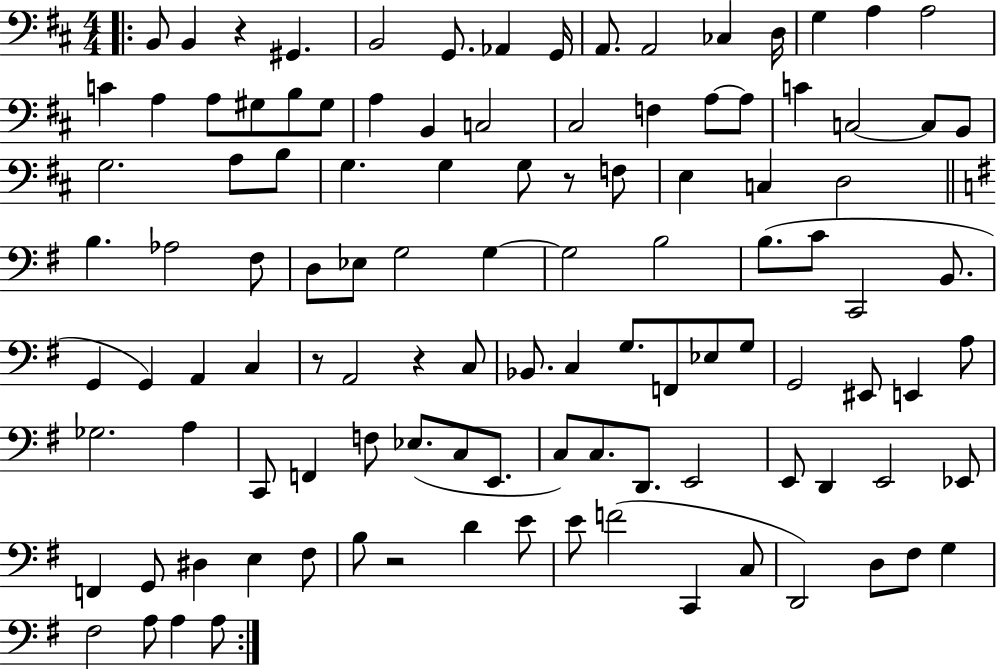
B2/e B2/q R/q G#2/q. B2/h G2/e. Ab2/q G2/s A2/e. A2/h Cb3/q D3/s G3/q A3/q A3/h C4/q A3/q A3/e G#3/e B3/e G#3/e A3/q B2/q C3/h C#3/h F3/q A3/e A3/e C4/q C3/h C3/e B2/e G3/h. A3/e B3/e G3/q. G3/q G3/e R/e F3/e E3/q C3/q D3/h B3/q. Ab3/h F#3/e D3/e Eb3/e G3/h G3/q G3/h B3/h B3/e. C4/e C2/h B2/e. G2/q G2/q A2/q C3/q R/e A2/h R/q C3/e Bb2/e. C3/q G3/e. F2/e Eb3/e G3/e G2/h E#2/e E2/q A3/e Gb3/h. A3/q C2/e F2/q F3/e Eb3/e. C3/e E2/e. C3/e C3/e. D2/e. E2/h E2/e D2/q E2/h Eb2/e F2/q G2/e D#3/q E3/q F#3/e B3/e R/h D4/q E4/e E4/e F4/h C2/q C3/e D2/h D3/e F#3/e G3/q F#3/h A3/e A3/q A3/e